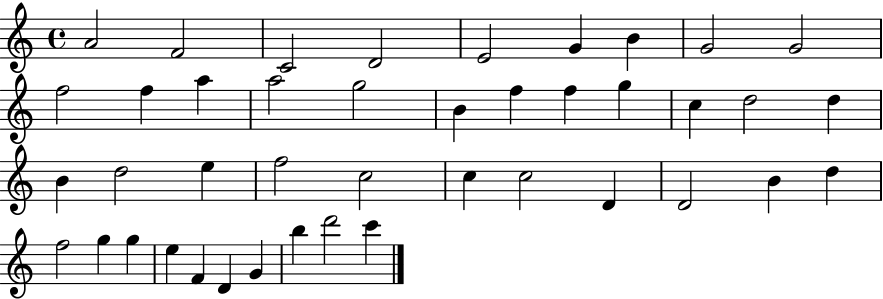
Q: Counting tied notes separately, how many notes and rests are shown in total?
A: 42